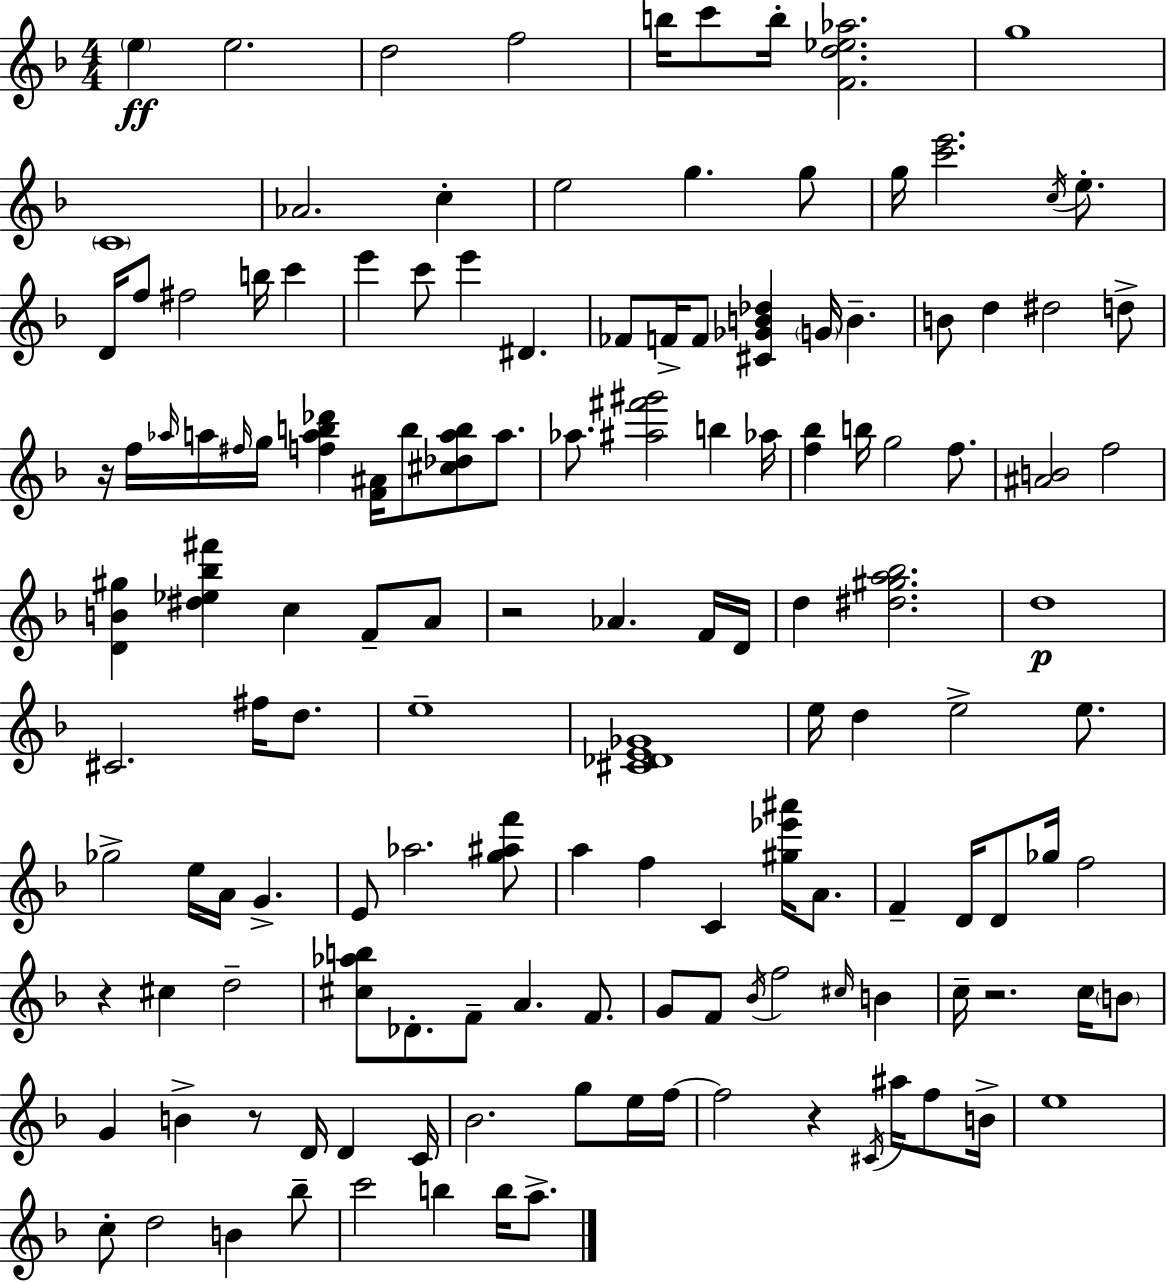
X:1
T:
M:4/4
L:1/8
K:Dm
!ff!e2 e6 | d4 f4 | =b/2 c' .=b/2 [Fd_e_a]6 | g8 |
C8 | _A6 .c2 | e4 g3 g | g/2 [c'e']6 {/c/2} .e3/2 |
D/2 f ^f4 =b/2 c'2 | e'2 c' e'2 ^D3 | _F !accent!=F/2 =F [^C_G=B_d]2 =G/2 !tenuto!=B3 | =B d2 ^d4 !accent!=d |
z/2 f/2 {_a/2} =a/2 {^f/2} g/2 [=f=a=b_d']2 [=F^A]/2 =b [^c_d=a=b] =a3/2 | _a3/2 [^a^f'^g']4 =b2 _a/2 | [fb]2 =b/2 g4 f3/2 | [^A=B]4 f4 |
[D=B^g]2 [^d_e_b^f']2 c2 !tenuto!=F A | z4 _A3 F/2 D/2 | d2 [^d^gab]6 | !p!d8 |
^C6 ^f/2 d3/2 | !tenuto!e8 | [^C_DE_G]8 | e/2 d2 !accent!e4 e3/2 |
!accent!_g4 e/2 A/2 !accent!=G3 | E _a6 [g^af'] | a2 f2 C2 [^g_e'^a']/2 =A3/2 | !tenuto!F2 D/2 D _g/2 f4 |
z2 ^c2 !tenuto!d4 | [^c_a=b] ._D3/2 !tenuto!F =A3 F3/2 | G F {/B/2} f4 {^c/2} =B2 | !tenuto!c/2 z6 c/2 =B |
G2 !accent!=B2 z D/2 D2 C/2 | B6 g e/2 f/2- | f4 z2 {/^C/2} ^a/2 f !accent!=B/2 | e8 |
.c d4 =B2 !tenuto!_b | c'4 =b2 =b/2 !accent!a3/2 |]